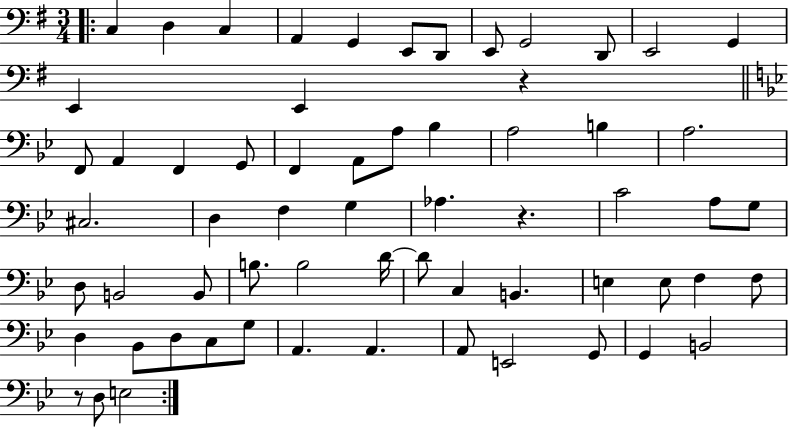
{
  \clef bass
  \numericTimeSignature
  \time 3/4
  \key g \major
  \repeat volta 2 { \bar ".|:" c4 d4 c4 | a,4 g,4 e,8 d,8 | e,8 g,2 d,8 | e,2 g,4 | \break e,4 e,4 r4 | \bar "||" \break \key bes \major f,8 a,4 f,4 g,8 | f,4 a,8 a8 bes4 | a2 b4 | a2. | \break cis2. | d4 f4 g4 | aes4. r4. | c'2 a8 g8 | \break d8 b,2 b,8 | b8. b2 d'16~ | d'8 c4 b,4. | e4 e8 f4 f8 | \break d4 bes,8 d8 c8 g8 | a,4. a,4. | a,8 e,2 g,8 | g,4 b,2 | \break r8 d8 e2 | }
}